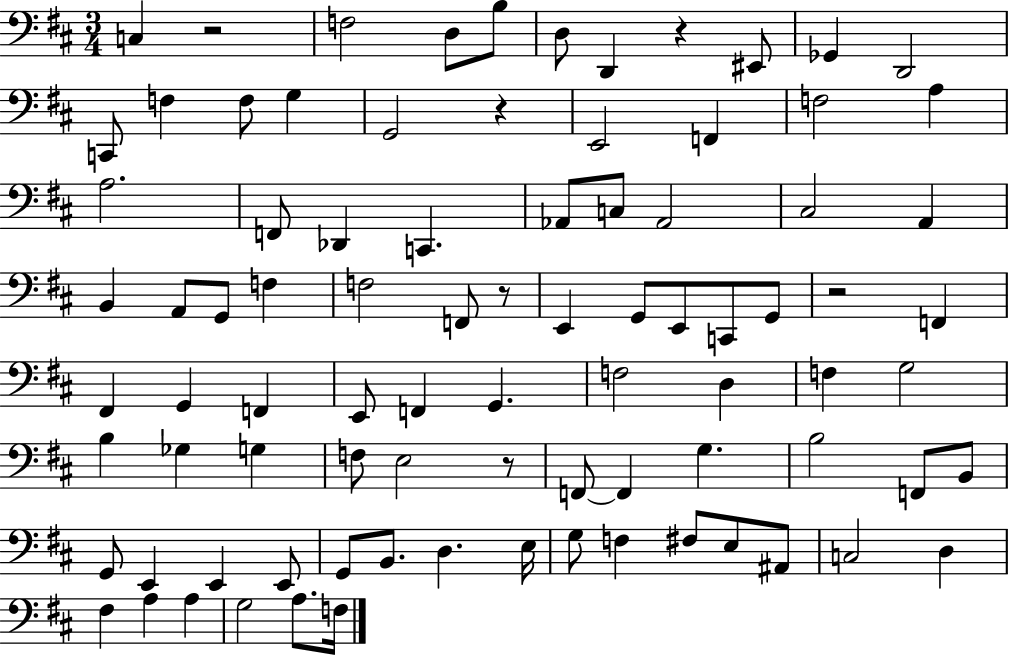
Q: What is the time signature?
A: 3/4